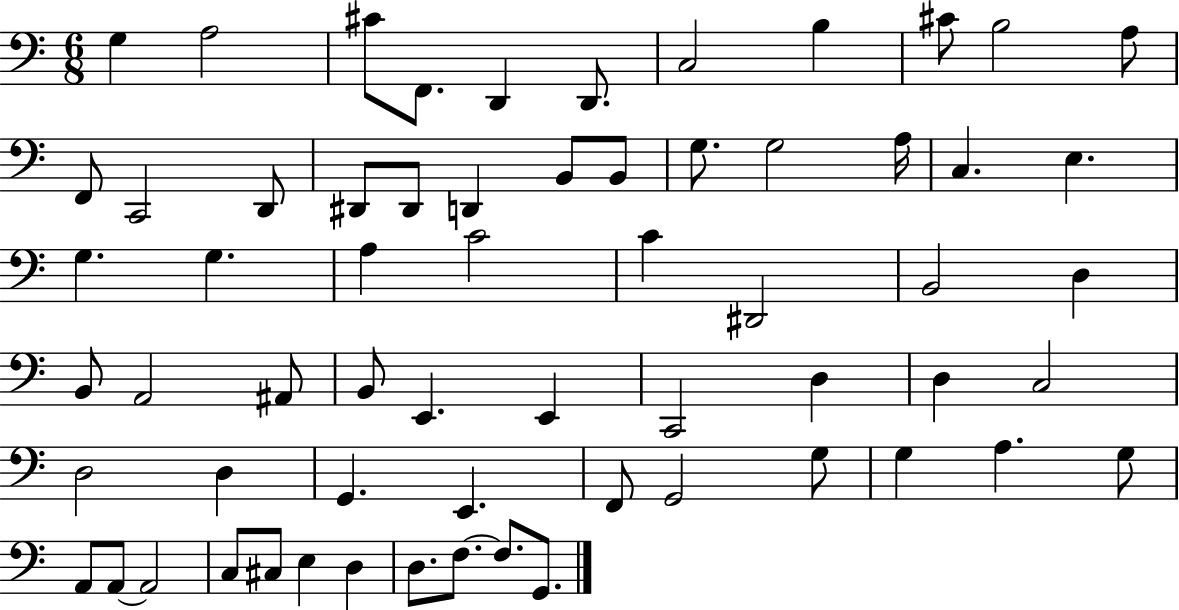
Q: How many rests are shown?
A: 0